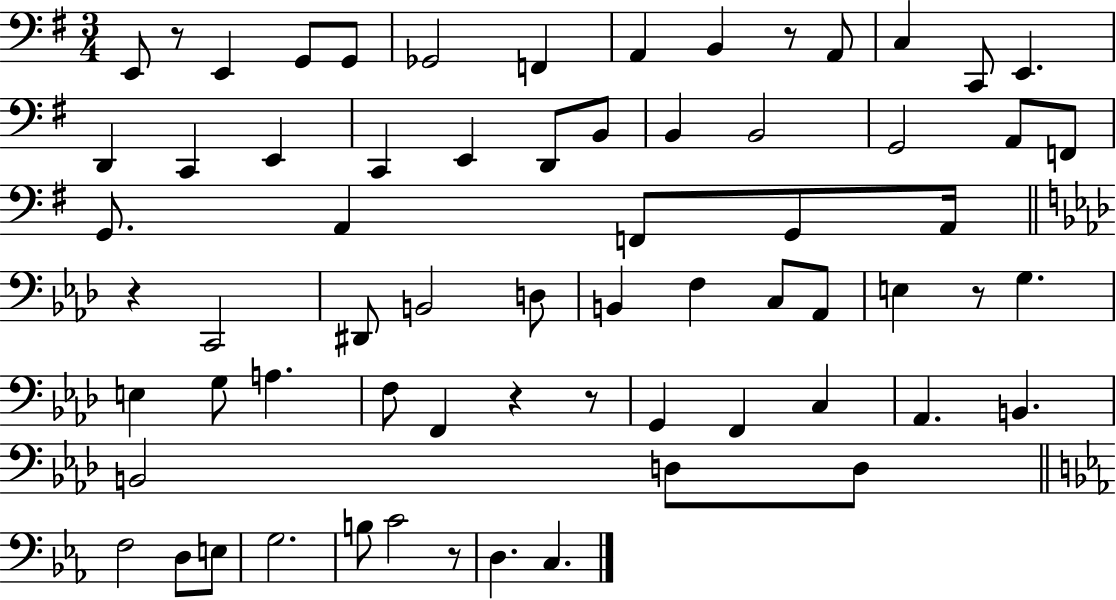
X:1
T:
M:3/4
L:1/8
K:G clef=bass
E,, z E,,2 G,, G,, | _G,,4 =F,,2 | A,,2 B,,2 z A,, | C,2 C,, E,,3 |
D,,2 C,,2 E,,2 | C,,2 E,,2 D,, B,, | B,,2 B,,4 | G,,4 A,, =F,, |
G,,3/2 A,,2 =F,, G,, A,,/2 ||
K:Ab clef=bass
z2 C,,4 | ^D,, =B,,4 =D, | =B,,2 F,2 C, A,, | =E,2 z G,3 |
=E,2 G, =A,3 | F, F,,2 z2 z | G,,2 F,,2 C,2 | A,,3 =B,,3 |
=B,,4 =D, =D, ||
K:Eb clef=bass
F,4 D, =E, | G,6 | =B, C4 z | D,3 C,3 |]